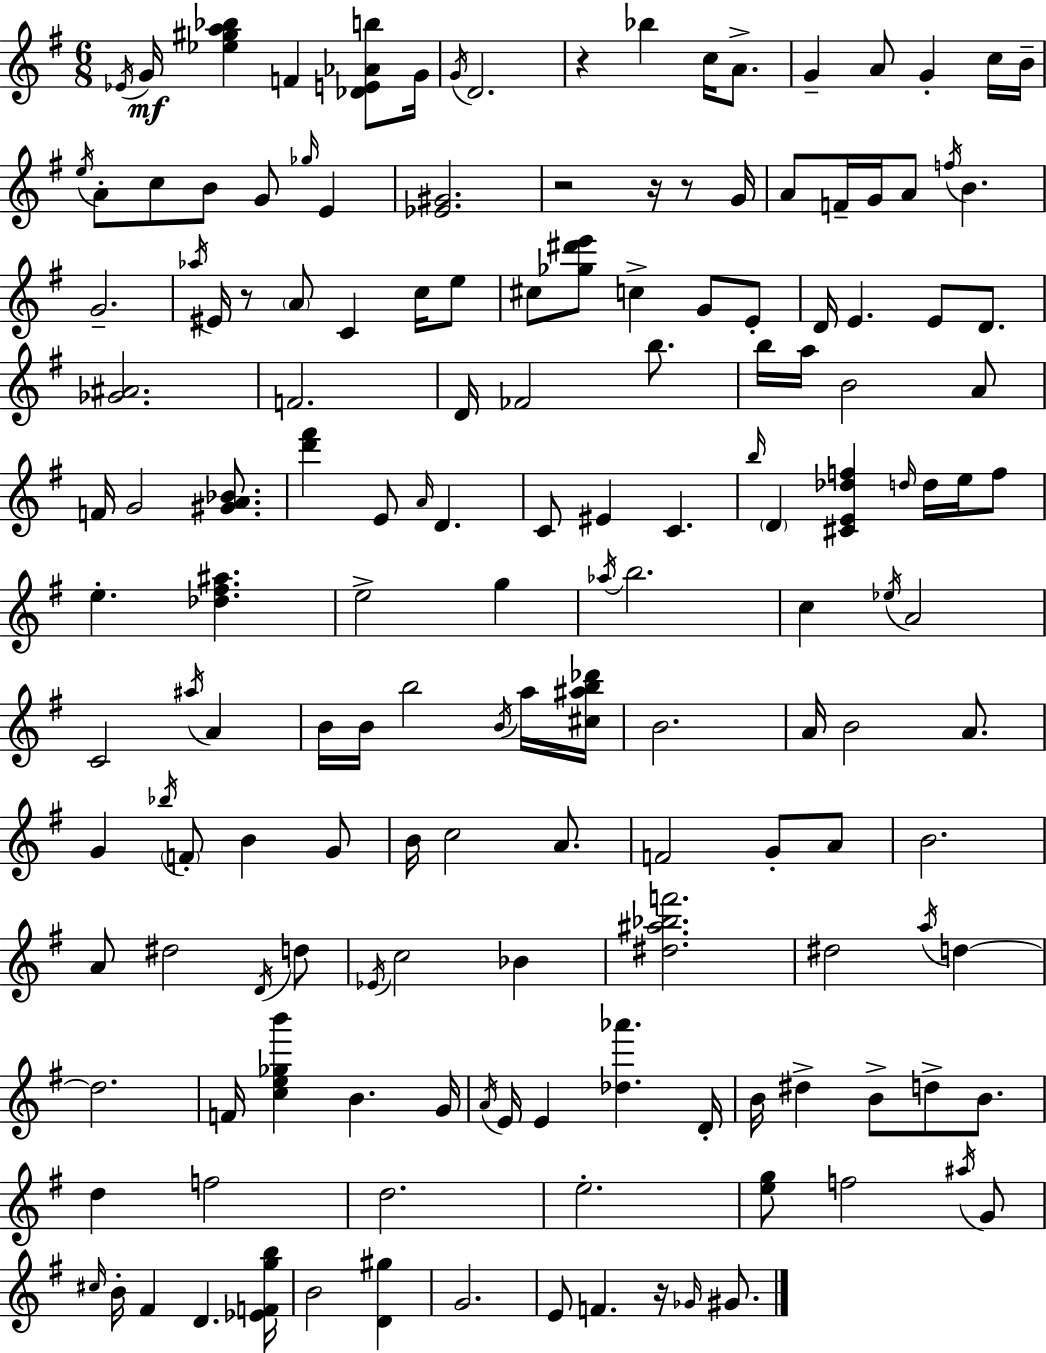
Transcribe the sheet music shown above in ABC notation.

X:1
T:
M:6/8
L:1/8
K:Em
{/_E/2} !mf!G/2 [_e^ga_b]2 =F2 [_D=E_A=b] =G/2 | {/G/2} D6 | z2 _b2 c/2 !accent!A3/2 | !tenuto!G2 A .G2 c/2 !tenuto!B/2 |
{/e/2} .A c B G {_g/2} E2 | [_E^G]6 | z4 z/2 z G/2 | A !tenuto!=F/2 G/2 A {/=f/2} B3 |
!tenuto!G6 | {/_a/2} ^E/2 z =A C2 c/2 =e | ^c [_g^d'e'] !accent!=c2 =G .E | D/2 E3 E D3/2 |
[_G^A]6 | =F6 | D/2 _F4 b3/2 | b/2 a/2 B4 A |
=F/2 G4 [^GA_B]3/2 | [d'f']2 E {A/2} D3 | C ^E2 C3 | {b/2} D2 [^CE_d=f]2 {=d/2} =d/2 e/2 =f |
.e3 [_df^a]3 | !accent!e4 g2 | {/_a/2} b6 | c2 {/_e/2} A4 |
C4 {/^a/2} =A2 | B/2 B/2 b4 {/B/2} a/2 [^c^ab_d']/2 | B6 | A/2 B4 A3/2 |
G2 {/_b/2} .=F =B2 G | B/2 c4 A3/2 | =F4 .G A | B6 |
A ^d4 {/=D/2} =d | {/_E/2} c4 _B2 | [^d^a_b=f']6 | ^d4 {/a/2} =d2- |
d6 | =F/2 [ce_gb']2 B3 =G/2 | {/A/2} E/2 E2 [_d_a']3 .=D/2 | B/2 !accent!^d2 !accent!B !accent!=d B3/2 |
d2 =f4 | d6 | .e6 | [eg] =f4 {/^a/2} G |
{^c/2} .B/2 F2 D3 [_E=Fgb]/2 | B4 [D^g]2 | G6 | E =F3 z/2 {_G/2} ^G3/2 |]